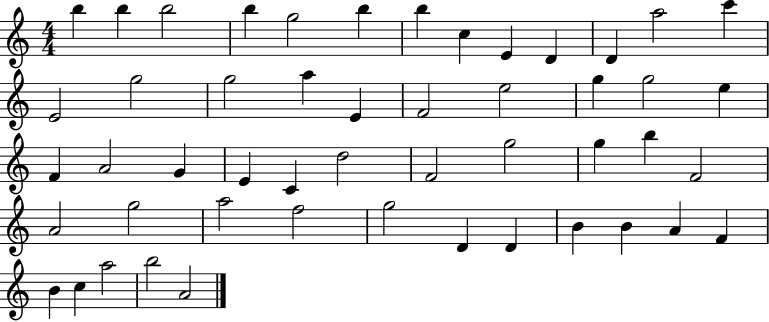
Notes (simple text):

B5/q B5/q B5/h B5/q G5/h B5/q B5/q C5/q E4/q D4/q D4/q A5/h C6/q E4/h G5/h G5/h A5/q E4/q F4/h E5/h G5/q G5/h E5/q F4/q A4/h G4/q E4/q C4/q D5/h F4/h G5/h G5/q B5/q F4/h A4/h G5/h A5/h F5/h G5/h D4/q D4/q B4/q B4/q A4/q F4/q B4/q C5/q A5/h B5/h A4/h